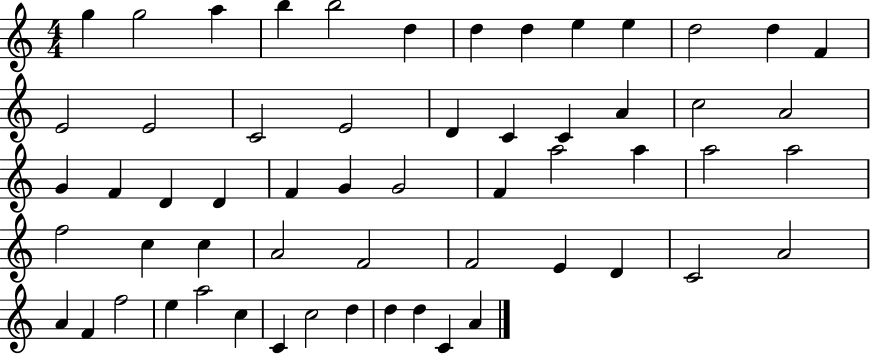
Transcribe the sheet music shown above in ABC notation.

X:1
T:
M:4/4
L:1/8
K:C
g2 g4 a2 | b2 b4 d2 | d2 d2 e2 e2 | d4 d2 F2 |
E4 E4 | C4 E4 | D2 C2 C2 A2 | c4 A4 |
G2 F2 D2 D2 | F2 G2 G4 | F2 a4 a2 | a4 a4 |
f4 c2 c2 | A4 F4 | F4 E2 D2 | C4 A4 |
A2 F2 f4 | e2 a4 c2 | C2 c4 d2 | d2 d2 C2 A2 |]